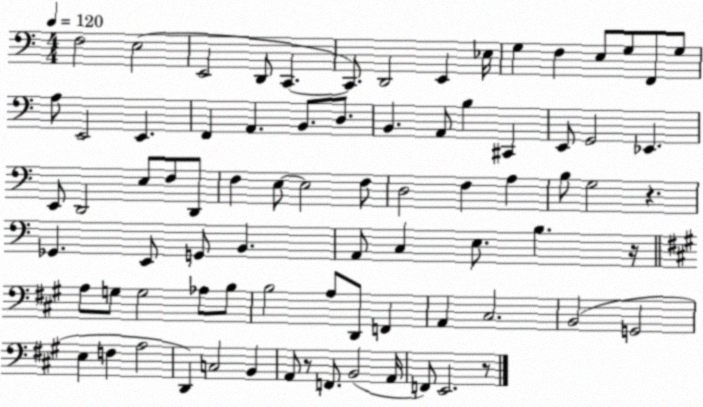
X:1
T:
M:4/4
L:1/8
Q:1/4=120
K:C clef=bass
F,4 (E,4 | E,,4 D,, C,,3- | C,,3/2) D,,4 E,,2 _E,/2 | G,2 F,2 E, G, F,, G, |
A, E,,4 E,,3 | F,,2 A,,3 B,,3/2 D,3/2 | B,,3 A,, B,2 ^C,,2 | E,, G,,4 _E,,3 |
E,, D,,4 E, F, D,, | F,2 E,- E,4 F, | D,4 F,2 A,2 | B, G,4 z3 |
_G,,3 E,, =G,, B,,3 | A,, C,2 E,3/2 B,3 z/2 ||
K:A clef=bass
A, =G, =G,4 _A, B, | B,4 A, D,, =F,,2 | A,,2 C,6 | (B,,4 =G,,4 |
E,2 =F,2 A,4 | D,,2) =C,4 B,,2 | A,, z =F,,3/2 (B,,4 A,,/2 | =F,,) E,,6 z |]